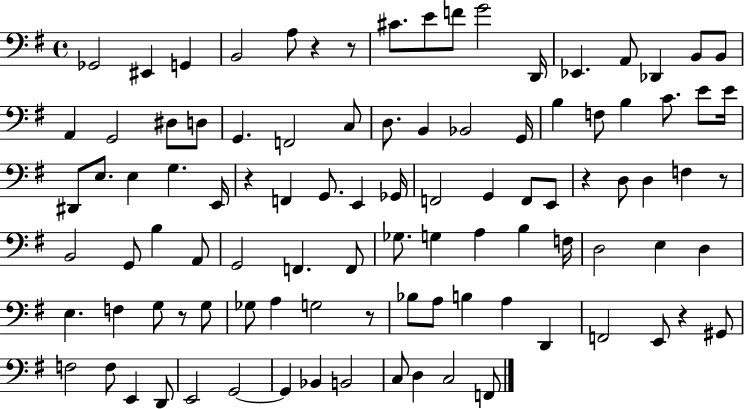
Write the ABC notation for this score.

X:1
T:
M:C
L:1/8
K:G clef=bass
_G,,4 ^E,,2 =G,,2 | B,,4 A, z2 z | ^C3/2 E =F G4 D,,/2 | _E,,3 A,, _D,,2 B,, B,, |
A,,2 G,,4 ^D, =D, | G,,3 =F,,4 C, | D,3/2 B,,2 _B,,4 G,,/2 | B,2 =F, B,2 C3/2 E E/2 |
^D,, E,3/2 E,2 G,3 E,,/2 | z2 =F,,2 G,,3/2 E,,2 _G,,/2 | =F,,4 G,,2 =F,, E,, | z2 D, D,2 =F,2 z |
B,,4 G,, B,2 A,, | G,,4 =F,,3 =F,, | _G,3/2 =G,2 A,2 B,2 =F,/2 | D,4 E,2 D,2 |
E,3 =F,2 G, z G, | _G, A,2 =G,4 z | _B, A, =B,2 A,2 D,,2 | =F,,4 E,, z2 ^G,, |
=F,4 =F, E,,2 D,, | E,,4 G,,4- | G,,2 _B,,2 =B,,4 | C, D,2 C,4 =F,, |]